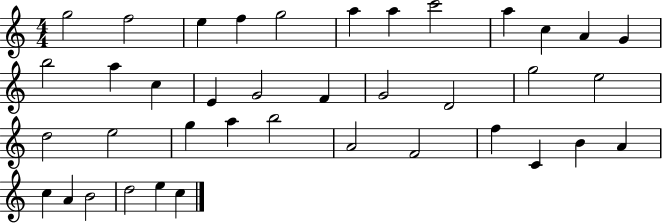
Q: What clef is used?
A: treble